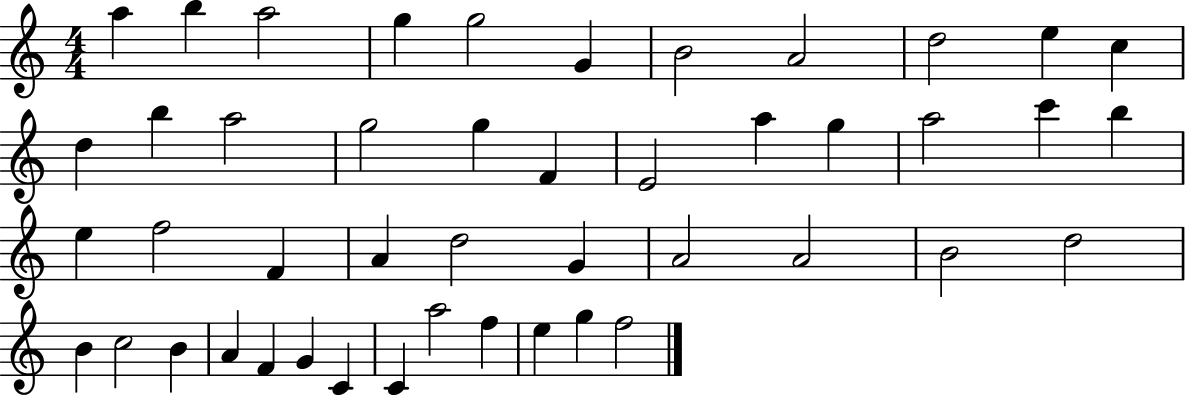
A5/q B5/q A5/h G5/q G5/h G4/q B4/h A4/h D5/h E5/q C5/q D5/q B5/q A5/h G5/h G5/q F4/q E4/h A5/q G5/q A5/h C6/q B5/q E5/q F5/h F4/q A4/q D5/h G4/q A4/h A4/h B4/h D5/h B4/q C5/h B4/q A4/q F4/q G4/q C4/q C4/q A5/h F5/q E5/q G5/q F5/h